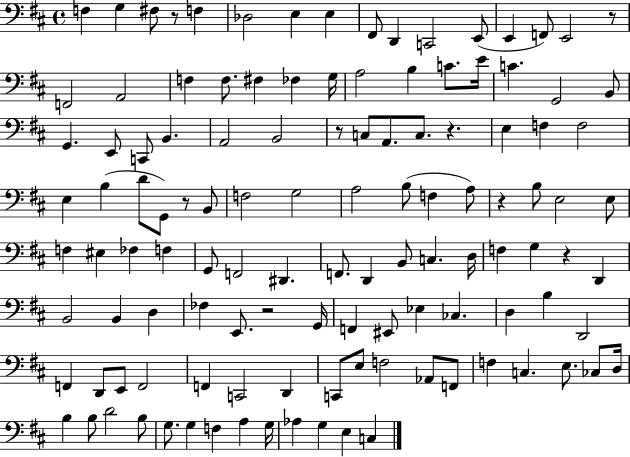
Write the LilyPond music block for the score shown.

{
  \clef bass
  \time 4/4
  \defaultTimeSignature
  \key d \major
  f4 g4 fis8 r8 f4 | des2 e4 e4 | fis,8 d,4 c,2 e,8( | e,4 f,8) e,2 r8 | \break f,2 a,2 | f4 f8. fis4 fes4 g16 | a2 b4 c'8. e'16 | c'4. g,2 b,8 | \break g,4. e,8 c,8 b,4. | a,2 b,2 | r8 c8 a,8. c8. r4. | e4 f4 f2 | \break e4 b4( d'8 g,8) r8 b,8 | f2 g2 | a2 b8( f4 a8) | r4 b8 e2 e8 | \break f4 eis4 fes4 f4 | g,8 f,2 dis,4. | f,8. d,4 b,8 c4. d16 | f4 g4 r4 d,4 | \break b,2 b,4 d4 | fes4 e,8. r2 g,16 | f,4 eis,8 ees4 ces4. | d4 b4 d,2 | \break f,4 d,8 e,8 f,2 | f,4 c,2 d,4 | c,8 e8 f2 aes,8 f,8 | f4 c4. e8. ces8 d16 | \break b4 b8 d'2 b8 | g8. g4 f4 a4 g16 | aes4 g4 e4 c4 | \bar "|."
}